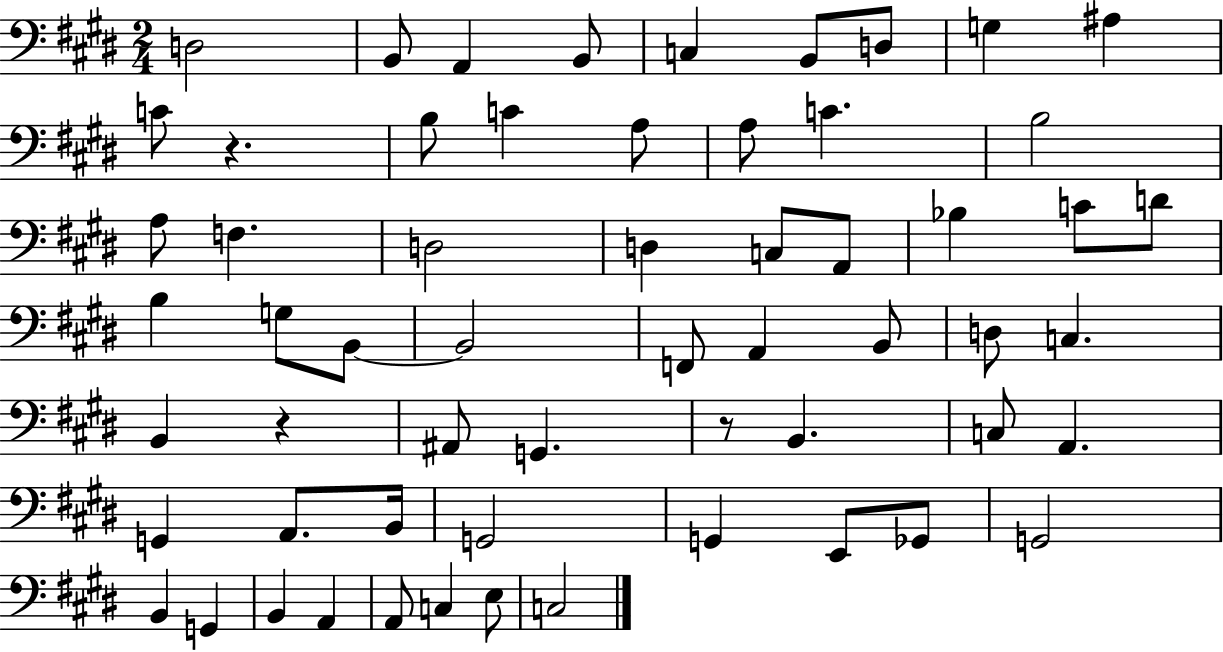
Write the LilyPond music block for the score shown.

{
  \clef bass
  \numericTimeSignature
  \time 2/4
  \key e \major
  d2 | b,8 a,4 b,8 | c4 b,8 d8 | g4 ais4 | \break c'8 r4. | b8 c'4 a8 | a8 c'4. | b2 | \break a8 f4. | d2 | d4 c8 a,8 | bes4 c'8 d'8 | \break b4 g8 b,8~ | b,2 | f,8 a,4 b,8 | d8 c4. | \break b,4 r4 | ais,8 g,4. | r8 b,4. | c8 a,4. | \break g,4 a,8. b,16 | g,2 | g,4 e,8 ges,8 | g,2 | \break b,4 g,4 | b,4 a,4 | a,8 c4 e8 | c2 | \break \bar "|."
}